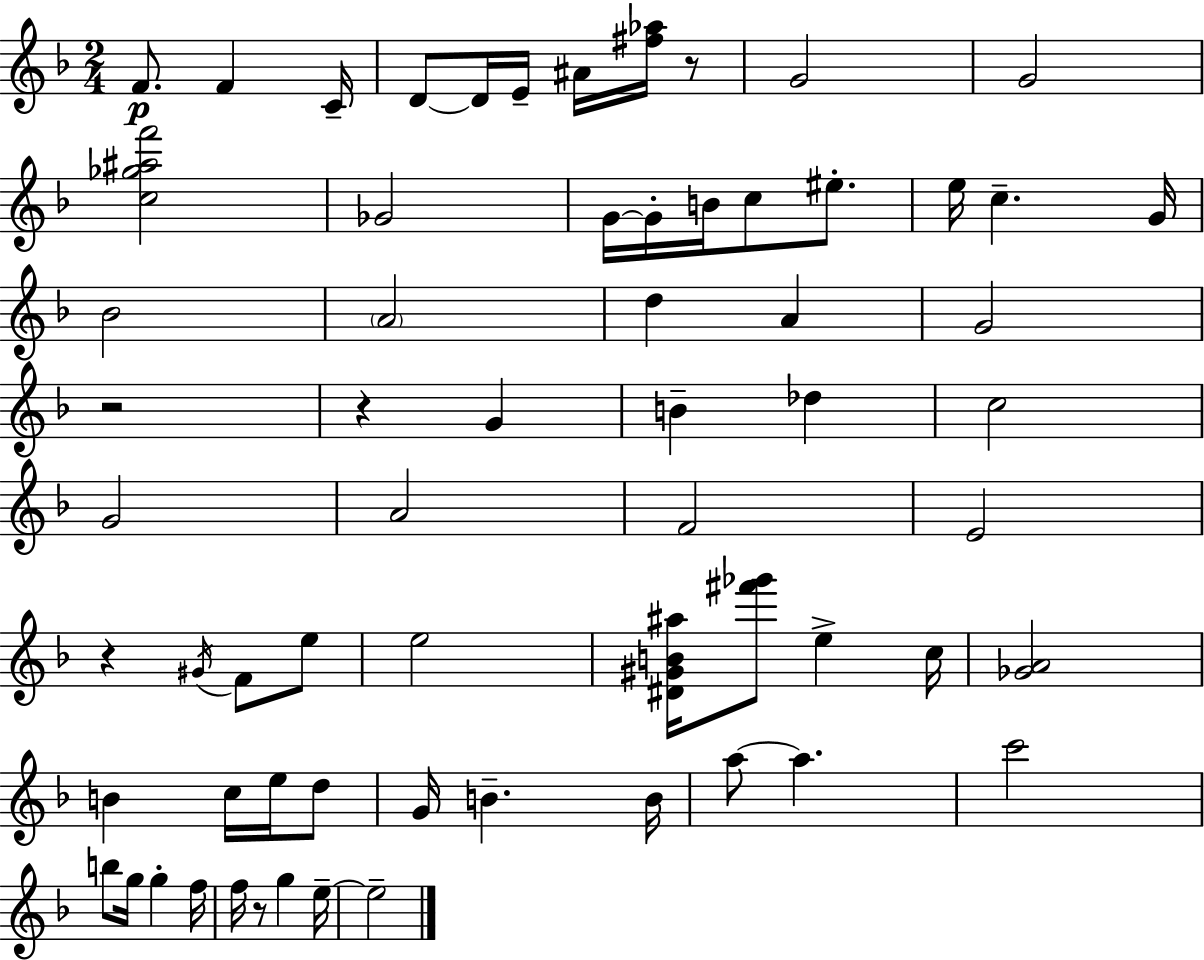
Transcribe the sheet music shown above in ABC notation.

X:1
T:
M:2/4
L:1/8
K:Dm
!p!F3/2 F2 !tenuto!C/2 | D- D/2 !tenuto!E/2 ^A/2 [^f_a]/2 z | G4 | G4 |
[c_g^af']4 | _G4 | G/2- .G/2 =B/2 c .^e3/2 | e/2 !tenuto!c3 G/2 |
B4 | A4 | d2 A2 | G4 |
z4 | z2 G2 | !tenuto!=B2 _d2 | c4 |
G4 | A4 | F4 | E4 |
z2 {/^G/2} F e | e4 | [^D^G=B^a]/2 [^f'_g'] !accent!e2 c/2 | [_GA]4 |
=B2 c/2 e/2 d | G/2 !tenuto!=B3 =B/2 | a- a3 | c'4 |
=b g/2 .g2 f/2 | f/2 z g2 !tenuto!e/2- | !tenuto!e4 |]